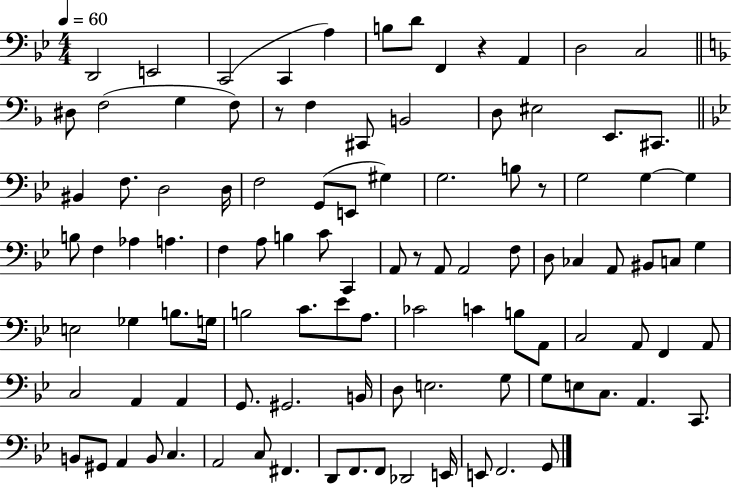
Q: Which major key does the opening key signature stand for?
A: Bb major